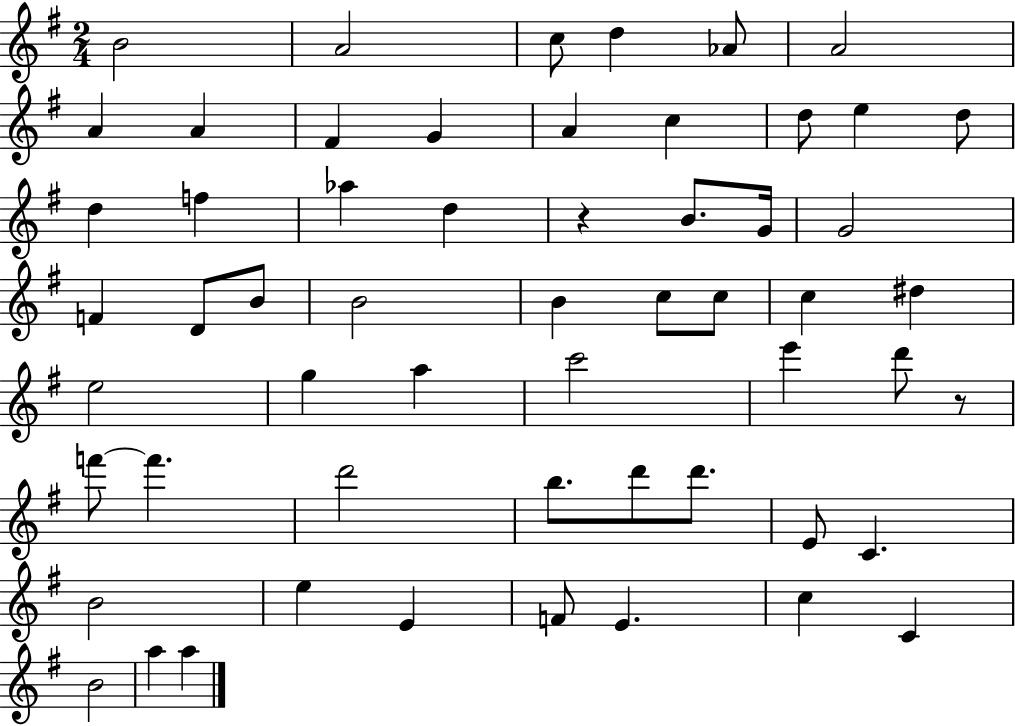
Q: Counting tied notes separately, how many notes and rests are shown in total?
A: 57